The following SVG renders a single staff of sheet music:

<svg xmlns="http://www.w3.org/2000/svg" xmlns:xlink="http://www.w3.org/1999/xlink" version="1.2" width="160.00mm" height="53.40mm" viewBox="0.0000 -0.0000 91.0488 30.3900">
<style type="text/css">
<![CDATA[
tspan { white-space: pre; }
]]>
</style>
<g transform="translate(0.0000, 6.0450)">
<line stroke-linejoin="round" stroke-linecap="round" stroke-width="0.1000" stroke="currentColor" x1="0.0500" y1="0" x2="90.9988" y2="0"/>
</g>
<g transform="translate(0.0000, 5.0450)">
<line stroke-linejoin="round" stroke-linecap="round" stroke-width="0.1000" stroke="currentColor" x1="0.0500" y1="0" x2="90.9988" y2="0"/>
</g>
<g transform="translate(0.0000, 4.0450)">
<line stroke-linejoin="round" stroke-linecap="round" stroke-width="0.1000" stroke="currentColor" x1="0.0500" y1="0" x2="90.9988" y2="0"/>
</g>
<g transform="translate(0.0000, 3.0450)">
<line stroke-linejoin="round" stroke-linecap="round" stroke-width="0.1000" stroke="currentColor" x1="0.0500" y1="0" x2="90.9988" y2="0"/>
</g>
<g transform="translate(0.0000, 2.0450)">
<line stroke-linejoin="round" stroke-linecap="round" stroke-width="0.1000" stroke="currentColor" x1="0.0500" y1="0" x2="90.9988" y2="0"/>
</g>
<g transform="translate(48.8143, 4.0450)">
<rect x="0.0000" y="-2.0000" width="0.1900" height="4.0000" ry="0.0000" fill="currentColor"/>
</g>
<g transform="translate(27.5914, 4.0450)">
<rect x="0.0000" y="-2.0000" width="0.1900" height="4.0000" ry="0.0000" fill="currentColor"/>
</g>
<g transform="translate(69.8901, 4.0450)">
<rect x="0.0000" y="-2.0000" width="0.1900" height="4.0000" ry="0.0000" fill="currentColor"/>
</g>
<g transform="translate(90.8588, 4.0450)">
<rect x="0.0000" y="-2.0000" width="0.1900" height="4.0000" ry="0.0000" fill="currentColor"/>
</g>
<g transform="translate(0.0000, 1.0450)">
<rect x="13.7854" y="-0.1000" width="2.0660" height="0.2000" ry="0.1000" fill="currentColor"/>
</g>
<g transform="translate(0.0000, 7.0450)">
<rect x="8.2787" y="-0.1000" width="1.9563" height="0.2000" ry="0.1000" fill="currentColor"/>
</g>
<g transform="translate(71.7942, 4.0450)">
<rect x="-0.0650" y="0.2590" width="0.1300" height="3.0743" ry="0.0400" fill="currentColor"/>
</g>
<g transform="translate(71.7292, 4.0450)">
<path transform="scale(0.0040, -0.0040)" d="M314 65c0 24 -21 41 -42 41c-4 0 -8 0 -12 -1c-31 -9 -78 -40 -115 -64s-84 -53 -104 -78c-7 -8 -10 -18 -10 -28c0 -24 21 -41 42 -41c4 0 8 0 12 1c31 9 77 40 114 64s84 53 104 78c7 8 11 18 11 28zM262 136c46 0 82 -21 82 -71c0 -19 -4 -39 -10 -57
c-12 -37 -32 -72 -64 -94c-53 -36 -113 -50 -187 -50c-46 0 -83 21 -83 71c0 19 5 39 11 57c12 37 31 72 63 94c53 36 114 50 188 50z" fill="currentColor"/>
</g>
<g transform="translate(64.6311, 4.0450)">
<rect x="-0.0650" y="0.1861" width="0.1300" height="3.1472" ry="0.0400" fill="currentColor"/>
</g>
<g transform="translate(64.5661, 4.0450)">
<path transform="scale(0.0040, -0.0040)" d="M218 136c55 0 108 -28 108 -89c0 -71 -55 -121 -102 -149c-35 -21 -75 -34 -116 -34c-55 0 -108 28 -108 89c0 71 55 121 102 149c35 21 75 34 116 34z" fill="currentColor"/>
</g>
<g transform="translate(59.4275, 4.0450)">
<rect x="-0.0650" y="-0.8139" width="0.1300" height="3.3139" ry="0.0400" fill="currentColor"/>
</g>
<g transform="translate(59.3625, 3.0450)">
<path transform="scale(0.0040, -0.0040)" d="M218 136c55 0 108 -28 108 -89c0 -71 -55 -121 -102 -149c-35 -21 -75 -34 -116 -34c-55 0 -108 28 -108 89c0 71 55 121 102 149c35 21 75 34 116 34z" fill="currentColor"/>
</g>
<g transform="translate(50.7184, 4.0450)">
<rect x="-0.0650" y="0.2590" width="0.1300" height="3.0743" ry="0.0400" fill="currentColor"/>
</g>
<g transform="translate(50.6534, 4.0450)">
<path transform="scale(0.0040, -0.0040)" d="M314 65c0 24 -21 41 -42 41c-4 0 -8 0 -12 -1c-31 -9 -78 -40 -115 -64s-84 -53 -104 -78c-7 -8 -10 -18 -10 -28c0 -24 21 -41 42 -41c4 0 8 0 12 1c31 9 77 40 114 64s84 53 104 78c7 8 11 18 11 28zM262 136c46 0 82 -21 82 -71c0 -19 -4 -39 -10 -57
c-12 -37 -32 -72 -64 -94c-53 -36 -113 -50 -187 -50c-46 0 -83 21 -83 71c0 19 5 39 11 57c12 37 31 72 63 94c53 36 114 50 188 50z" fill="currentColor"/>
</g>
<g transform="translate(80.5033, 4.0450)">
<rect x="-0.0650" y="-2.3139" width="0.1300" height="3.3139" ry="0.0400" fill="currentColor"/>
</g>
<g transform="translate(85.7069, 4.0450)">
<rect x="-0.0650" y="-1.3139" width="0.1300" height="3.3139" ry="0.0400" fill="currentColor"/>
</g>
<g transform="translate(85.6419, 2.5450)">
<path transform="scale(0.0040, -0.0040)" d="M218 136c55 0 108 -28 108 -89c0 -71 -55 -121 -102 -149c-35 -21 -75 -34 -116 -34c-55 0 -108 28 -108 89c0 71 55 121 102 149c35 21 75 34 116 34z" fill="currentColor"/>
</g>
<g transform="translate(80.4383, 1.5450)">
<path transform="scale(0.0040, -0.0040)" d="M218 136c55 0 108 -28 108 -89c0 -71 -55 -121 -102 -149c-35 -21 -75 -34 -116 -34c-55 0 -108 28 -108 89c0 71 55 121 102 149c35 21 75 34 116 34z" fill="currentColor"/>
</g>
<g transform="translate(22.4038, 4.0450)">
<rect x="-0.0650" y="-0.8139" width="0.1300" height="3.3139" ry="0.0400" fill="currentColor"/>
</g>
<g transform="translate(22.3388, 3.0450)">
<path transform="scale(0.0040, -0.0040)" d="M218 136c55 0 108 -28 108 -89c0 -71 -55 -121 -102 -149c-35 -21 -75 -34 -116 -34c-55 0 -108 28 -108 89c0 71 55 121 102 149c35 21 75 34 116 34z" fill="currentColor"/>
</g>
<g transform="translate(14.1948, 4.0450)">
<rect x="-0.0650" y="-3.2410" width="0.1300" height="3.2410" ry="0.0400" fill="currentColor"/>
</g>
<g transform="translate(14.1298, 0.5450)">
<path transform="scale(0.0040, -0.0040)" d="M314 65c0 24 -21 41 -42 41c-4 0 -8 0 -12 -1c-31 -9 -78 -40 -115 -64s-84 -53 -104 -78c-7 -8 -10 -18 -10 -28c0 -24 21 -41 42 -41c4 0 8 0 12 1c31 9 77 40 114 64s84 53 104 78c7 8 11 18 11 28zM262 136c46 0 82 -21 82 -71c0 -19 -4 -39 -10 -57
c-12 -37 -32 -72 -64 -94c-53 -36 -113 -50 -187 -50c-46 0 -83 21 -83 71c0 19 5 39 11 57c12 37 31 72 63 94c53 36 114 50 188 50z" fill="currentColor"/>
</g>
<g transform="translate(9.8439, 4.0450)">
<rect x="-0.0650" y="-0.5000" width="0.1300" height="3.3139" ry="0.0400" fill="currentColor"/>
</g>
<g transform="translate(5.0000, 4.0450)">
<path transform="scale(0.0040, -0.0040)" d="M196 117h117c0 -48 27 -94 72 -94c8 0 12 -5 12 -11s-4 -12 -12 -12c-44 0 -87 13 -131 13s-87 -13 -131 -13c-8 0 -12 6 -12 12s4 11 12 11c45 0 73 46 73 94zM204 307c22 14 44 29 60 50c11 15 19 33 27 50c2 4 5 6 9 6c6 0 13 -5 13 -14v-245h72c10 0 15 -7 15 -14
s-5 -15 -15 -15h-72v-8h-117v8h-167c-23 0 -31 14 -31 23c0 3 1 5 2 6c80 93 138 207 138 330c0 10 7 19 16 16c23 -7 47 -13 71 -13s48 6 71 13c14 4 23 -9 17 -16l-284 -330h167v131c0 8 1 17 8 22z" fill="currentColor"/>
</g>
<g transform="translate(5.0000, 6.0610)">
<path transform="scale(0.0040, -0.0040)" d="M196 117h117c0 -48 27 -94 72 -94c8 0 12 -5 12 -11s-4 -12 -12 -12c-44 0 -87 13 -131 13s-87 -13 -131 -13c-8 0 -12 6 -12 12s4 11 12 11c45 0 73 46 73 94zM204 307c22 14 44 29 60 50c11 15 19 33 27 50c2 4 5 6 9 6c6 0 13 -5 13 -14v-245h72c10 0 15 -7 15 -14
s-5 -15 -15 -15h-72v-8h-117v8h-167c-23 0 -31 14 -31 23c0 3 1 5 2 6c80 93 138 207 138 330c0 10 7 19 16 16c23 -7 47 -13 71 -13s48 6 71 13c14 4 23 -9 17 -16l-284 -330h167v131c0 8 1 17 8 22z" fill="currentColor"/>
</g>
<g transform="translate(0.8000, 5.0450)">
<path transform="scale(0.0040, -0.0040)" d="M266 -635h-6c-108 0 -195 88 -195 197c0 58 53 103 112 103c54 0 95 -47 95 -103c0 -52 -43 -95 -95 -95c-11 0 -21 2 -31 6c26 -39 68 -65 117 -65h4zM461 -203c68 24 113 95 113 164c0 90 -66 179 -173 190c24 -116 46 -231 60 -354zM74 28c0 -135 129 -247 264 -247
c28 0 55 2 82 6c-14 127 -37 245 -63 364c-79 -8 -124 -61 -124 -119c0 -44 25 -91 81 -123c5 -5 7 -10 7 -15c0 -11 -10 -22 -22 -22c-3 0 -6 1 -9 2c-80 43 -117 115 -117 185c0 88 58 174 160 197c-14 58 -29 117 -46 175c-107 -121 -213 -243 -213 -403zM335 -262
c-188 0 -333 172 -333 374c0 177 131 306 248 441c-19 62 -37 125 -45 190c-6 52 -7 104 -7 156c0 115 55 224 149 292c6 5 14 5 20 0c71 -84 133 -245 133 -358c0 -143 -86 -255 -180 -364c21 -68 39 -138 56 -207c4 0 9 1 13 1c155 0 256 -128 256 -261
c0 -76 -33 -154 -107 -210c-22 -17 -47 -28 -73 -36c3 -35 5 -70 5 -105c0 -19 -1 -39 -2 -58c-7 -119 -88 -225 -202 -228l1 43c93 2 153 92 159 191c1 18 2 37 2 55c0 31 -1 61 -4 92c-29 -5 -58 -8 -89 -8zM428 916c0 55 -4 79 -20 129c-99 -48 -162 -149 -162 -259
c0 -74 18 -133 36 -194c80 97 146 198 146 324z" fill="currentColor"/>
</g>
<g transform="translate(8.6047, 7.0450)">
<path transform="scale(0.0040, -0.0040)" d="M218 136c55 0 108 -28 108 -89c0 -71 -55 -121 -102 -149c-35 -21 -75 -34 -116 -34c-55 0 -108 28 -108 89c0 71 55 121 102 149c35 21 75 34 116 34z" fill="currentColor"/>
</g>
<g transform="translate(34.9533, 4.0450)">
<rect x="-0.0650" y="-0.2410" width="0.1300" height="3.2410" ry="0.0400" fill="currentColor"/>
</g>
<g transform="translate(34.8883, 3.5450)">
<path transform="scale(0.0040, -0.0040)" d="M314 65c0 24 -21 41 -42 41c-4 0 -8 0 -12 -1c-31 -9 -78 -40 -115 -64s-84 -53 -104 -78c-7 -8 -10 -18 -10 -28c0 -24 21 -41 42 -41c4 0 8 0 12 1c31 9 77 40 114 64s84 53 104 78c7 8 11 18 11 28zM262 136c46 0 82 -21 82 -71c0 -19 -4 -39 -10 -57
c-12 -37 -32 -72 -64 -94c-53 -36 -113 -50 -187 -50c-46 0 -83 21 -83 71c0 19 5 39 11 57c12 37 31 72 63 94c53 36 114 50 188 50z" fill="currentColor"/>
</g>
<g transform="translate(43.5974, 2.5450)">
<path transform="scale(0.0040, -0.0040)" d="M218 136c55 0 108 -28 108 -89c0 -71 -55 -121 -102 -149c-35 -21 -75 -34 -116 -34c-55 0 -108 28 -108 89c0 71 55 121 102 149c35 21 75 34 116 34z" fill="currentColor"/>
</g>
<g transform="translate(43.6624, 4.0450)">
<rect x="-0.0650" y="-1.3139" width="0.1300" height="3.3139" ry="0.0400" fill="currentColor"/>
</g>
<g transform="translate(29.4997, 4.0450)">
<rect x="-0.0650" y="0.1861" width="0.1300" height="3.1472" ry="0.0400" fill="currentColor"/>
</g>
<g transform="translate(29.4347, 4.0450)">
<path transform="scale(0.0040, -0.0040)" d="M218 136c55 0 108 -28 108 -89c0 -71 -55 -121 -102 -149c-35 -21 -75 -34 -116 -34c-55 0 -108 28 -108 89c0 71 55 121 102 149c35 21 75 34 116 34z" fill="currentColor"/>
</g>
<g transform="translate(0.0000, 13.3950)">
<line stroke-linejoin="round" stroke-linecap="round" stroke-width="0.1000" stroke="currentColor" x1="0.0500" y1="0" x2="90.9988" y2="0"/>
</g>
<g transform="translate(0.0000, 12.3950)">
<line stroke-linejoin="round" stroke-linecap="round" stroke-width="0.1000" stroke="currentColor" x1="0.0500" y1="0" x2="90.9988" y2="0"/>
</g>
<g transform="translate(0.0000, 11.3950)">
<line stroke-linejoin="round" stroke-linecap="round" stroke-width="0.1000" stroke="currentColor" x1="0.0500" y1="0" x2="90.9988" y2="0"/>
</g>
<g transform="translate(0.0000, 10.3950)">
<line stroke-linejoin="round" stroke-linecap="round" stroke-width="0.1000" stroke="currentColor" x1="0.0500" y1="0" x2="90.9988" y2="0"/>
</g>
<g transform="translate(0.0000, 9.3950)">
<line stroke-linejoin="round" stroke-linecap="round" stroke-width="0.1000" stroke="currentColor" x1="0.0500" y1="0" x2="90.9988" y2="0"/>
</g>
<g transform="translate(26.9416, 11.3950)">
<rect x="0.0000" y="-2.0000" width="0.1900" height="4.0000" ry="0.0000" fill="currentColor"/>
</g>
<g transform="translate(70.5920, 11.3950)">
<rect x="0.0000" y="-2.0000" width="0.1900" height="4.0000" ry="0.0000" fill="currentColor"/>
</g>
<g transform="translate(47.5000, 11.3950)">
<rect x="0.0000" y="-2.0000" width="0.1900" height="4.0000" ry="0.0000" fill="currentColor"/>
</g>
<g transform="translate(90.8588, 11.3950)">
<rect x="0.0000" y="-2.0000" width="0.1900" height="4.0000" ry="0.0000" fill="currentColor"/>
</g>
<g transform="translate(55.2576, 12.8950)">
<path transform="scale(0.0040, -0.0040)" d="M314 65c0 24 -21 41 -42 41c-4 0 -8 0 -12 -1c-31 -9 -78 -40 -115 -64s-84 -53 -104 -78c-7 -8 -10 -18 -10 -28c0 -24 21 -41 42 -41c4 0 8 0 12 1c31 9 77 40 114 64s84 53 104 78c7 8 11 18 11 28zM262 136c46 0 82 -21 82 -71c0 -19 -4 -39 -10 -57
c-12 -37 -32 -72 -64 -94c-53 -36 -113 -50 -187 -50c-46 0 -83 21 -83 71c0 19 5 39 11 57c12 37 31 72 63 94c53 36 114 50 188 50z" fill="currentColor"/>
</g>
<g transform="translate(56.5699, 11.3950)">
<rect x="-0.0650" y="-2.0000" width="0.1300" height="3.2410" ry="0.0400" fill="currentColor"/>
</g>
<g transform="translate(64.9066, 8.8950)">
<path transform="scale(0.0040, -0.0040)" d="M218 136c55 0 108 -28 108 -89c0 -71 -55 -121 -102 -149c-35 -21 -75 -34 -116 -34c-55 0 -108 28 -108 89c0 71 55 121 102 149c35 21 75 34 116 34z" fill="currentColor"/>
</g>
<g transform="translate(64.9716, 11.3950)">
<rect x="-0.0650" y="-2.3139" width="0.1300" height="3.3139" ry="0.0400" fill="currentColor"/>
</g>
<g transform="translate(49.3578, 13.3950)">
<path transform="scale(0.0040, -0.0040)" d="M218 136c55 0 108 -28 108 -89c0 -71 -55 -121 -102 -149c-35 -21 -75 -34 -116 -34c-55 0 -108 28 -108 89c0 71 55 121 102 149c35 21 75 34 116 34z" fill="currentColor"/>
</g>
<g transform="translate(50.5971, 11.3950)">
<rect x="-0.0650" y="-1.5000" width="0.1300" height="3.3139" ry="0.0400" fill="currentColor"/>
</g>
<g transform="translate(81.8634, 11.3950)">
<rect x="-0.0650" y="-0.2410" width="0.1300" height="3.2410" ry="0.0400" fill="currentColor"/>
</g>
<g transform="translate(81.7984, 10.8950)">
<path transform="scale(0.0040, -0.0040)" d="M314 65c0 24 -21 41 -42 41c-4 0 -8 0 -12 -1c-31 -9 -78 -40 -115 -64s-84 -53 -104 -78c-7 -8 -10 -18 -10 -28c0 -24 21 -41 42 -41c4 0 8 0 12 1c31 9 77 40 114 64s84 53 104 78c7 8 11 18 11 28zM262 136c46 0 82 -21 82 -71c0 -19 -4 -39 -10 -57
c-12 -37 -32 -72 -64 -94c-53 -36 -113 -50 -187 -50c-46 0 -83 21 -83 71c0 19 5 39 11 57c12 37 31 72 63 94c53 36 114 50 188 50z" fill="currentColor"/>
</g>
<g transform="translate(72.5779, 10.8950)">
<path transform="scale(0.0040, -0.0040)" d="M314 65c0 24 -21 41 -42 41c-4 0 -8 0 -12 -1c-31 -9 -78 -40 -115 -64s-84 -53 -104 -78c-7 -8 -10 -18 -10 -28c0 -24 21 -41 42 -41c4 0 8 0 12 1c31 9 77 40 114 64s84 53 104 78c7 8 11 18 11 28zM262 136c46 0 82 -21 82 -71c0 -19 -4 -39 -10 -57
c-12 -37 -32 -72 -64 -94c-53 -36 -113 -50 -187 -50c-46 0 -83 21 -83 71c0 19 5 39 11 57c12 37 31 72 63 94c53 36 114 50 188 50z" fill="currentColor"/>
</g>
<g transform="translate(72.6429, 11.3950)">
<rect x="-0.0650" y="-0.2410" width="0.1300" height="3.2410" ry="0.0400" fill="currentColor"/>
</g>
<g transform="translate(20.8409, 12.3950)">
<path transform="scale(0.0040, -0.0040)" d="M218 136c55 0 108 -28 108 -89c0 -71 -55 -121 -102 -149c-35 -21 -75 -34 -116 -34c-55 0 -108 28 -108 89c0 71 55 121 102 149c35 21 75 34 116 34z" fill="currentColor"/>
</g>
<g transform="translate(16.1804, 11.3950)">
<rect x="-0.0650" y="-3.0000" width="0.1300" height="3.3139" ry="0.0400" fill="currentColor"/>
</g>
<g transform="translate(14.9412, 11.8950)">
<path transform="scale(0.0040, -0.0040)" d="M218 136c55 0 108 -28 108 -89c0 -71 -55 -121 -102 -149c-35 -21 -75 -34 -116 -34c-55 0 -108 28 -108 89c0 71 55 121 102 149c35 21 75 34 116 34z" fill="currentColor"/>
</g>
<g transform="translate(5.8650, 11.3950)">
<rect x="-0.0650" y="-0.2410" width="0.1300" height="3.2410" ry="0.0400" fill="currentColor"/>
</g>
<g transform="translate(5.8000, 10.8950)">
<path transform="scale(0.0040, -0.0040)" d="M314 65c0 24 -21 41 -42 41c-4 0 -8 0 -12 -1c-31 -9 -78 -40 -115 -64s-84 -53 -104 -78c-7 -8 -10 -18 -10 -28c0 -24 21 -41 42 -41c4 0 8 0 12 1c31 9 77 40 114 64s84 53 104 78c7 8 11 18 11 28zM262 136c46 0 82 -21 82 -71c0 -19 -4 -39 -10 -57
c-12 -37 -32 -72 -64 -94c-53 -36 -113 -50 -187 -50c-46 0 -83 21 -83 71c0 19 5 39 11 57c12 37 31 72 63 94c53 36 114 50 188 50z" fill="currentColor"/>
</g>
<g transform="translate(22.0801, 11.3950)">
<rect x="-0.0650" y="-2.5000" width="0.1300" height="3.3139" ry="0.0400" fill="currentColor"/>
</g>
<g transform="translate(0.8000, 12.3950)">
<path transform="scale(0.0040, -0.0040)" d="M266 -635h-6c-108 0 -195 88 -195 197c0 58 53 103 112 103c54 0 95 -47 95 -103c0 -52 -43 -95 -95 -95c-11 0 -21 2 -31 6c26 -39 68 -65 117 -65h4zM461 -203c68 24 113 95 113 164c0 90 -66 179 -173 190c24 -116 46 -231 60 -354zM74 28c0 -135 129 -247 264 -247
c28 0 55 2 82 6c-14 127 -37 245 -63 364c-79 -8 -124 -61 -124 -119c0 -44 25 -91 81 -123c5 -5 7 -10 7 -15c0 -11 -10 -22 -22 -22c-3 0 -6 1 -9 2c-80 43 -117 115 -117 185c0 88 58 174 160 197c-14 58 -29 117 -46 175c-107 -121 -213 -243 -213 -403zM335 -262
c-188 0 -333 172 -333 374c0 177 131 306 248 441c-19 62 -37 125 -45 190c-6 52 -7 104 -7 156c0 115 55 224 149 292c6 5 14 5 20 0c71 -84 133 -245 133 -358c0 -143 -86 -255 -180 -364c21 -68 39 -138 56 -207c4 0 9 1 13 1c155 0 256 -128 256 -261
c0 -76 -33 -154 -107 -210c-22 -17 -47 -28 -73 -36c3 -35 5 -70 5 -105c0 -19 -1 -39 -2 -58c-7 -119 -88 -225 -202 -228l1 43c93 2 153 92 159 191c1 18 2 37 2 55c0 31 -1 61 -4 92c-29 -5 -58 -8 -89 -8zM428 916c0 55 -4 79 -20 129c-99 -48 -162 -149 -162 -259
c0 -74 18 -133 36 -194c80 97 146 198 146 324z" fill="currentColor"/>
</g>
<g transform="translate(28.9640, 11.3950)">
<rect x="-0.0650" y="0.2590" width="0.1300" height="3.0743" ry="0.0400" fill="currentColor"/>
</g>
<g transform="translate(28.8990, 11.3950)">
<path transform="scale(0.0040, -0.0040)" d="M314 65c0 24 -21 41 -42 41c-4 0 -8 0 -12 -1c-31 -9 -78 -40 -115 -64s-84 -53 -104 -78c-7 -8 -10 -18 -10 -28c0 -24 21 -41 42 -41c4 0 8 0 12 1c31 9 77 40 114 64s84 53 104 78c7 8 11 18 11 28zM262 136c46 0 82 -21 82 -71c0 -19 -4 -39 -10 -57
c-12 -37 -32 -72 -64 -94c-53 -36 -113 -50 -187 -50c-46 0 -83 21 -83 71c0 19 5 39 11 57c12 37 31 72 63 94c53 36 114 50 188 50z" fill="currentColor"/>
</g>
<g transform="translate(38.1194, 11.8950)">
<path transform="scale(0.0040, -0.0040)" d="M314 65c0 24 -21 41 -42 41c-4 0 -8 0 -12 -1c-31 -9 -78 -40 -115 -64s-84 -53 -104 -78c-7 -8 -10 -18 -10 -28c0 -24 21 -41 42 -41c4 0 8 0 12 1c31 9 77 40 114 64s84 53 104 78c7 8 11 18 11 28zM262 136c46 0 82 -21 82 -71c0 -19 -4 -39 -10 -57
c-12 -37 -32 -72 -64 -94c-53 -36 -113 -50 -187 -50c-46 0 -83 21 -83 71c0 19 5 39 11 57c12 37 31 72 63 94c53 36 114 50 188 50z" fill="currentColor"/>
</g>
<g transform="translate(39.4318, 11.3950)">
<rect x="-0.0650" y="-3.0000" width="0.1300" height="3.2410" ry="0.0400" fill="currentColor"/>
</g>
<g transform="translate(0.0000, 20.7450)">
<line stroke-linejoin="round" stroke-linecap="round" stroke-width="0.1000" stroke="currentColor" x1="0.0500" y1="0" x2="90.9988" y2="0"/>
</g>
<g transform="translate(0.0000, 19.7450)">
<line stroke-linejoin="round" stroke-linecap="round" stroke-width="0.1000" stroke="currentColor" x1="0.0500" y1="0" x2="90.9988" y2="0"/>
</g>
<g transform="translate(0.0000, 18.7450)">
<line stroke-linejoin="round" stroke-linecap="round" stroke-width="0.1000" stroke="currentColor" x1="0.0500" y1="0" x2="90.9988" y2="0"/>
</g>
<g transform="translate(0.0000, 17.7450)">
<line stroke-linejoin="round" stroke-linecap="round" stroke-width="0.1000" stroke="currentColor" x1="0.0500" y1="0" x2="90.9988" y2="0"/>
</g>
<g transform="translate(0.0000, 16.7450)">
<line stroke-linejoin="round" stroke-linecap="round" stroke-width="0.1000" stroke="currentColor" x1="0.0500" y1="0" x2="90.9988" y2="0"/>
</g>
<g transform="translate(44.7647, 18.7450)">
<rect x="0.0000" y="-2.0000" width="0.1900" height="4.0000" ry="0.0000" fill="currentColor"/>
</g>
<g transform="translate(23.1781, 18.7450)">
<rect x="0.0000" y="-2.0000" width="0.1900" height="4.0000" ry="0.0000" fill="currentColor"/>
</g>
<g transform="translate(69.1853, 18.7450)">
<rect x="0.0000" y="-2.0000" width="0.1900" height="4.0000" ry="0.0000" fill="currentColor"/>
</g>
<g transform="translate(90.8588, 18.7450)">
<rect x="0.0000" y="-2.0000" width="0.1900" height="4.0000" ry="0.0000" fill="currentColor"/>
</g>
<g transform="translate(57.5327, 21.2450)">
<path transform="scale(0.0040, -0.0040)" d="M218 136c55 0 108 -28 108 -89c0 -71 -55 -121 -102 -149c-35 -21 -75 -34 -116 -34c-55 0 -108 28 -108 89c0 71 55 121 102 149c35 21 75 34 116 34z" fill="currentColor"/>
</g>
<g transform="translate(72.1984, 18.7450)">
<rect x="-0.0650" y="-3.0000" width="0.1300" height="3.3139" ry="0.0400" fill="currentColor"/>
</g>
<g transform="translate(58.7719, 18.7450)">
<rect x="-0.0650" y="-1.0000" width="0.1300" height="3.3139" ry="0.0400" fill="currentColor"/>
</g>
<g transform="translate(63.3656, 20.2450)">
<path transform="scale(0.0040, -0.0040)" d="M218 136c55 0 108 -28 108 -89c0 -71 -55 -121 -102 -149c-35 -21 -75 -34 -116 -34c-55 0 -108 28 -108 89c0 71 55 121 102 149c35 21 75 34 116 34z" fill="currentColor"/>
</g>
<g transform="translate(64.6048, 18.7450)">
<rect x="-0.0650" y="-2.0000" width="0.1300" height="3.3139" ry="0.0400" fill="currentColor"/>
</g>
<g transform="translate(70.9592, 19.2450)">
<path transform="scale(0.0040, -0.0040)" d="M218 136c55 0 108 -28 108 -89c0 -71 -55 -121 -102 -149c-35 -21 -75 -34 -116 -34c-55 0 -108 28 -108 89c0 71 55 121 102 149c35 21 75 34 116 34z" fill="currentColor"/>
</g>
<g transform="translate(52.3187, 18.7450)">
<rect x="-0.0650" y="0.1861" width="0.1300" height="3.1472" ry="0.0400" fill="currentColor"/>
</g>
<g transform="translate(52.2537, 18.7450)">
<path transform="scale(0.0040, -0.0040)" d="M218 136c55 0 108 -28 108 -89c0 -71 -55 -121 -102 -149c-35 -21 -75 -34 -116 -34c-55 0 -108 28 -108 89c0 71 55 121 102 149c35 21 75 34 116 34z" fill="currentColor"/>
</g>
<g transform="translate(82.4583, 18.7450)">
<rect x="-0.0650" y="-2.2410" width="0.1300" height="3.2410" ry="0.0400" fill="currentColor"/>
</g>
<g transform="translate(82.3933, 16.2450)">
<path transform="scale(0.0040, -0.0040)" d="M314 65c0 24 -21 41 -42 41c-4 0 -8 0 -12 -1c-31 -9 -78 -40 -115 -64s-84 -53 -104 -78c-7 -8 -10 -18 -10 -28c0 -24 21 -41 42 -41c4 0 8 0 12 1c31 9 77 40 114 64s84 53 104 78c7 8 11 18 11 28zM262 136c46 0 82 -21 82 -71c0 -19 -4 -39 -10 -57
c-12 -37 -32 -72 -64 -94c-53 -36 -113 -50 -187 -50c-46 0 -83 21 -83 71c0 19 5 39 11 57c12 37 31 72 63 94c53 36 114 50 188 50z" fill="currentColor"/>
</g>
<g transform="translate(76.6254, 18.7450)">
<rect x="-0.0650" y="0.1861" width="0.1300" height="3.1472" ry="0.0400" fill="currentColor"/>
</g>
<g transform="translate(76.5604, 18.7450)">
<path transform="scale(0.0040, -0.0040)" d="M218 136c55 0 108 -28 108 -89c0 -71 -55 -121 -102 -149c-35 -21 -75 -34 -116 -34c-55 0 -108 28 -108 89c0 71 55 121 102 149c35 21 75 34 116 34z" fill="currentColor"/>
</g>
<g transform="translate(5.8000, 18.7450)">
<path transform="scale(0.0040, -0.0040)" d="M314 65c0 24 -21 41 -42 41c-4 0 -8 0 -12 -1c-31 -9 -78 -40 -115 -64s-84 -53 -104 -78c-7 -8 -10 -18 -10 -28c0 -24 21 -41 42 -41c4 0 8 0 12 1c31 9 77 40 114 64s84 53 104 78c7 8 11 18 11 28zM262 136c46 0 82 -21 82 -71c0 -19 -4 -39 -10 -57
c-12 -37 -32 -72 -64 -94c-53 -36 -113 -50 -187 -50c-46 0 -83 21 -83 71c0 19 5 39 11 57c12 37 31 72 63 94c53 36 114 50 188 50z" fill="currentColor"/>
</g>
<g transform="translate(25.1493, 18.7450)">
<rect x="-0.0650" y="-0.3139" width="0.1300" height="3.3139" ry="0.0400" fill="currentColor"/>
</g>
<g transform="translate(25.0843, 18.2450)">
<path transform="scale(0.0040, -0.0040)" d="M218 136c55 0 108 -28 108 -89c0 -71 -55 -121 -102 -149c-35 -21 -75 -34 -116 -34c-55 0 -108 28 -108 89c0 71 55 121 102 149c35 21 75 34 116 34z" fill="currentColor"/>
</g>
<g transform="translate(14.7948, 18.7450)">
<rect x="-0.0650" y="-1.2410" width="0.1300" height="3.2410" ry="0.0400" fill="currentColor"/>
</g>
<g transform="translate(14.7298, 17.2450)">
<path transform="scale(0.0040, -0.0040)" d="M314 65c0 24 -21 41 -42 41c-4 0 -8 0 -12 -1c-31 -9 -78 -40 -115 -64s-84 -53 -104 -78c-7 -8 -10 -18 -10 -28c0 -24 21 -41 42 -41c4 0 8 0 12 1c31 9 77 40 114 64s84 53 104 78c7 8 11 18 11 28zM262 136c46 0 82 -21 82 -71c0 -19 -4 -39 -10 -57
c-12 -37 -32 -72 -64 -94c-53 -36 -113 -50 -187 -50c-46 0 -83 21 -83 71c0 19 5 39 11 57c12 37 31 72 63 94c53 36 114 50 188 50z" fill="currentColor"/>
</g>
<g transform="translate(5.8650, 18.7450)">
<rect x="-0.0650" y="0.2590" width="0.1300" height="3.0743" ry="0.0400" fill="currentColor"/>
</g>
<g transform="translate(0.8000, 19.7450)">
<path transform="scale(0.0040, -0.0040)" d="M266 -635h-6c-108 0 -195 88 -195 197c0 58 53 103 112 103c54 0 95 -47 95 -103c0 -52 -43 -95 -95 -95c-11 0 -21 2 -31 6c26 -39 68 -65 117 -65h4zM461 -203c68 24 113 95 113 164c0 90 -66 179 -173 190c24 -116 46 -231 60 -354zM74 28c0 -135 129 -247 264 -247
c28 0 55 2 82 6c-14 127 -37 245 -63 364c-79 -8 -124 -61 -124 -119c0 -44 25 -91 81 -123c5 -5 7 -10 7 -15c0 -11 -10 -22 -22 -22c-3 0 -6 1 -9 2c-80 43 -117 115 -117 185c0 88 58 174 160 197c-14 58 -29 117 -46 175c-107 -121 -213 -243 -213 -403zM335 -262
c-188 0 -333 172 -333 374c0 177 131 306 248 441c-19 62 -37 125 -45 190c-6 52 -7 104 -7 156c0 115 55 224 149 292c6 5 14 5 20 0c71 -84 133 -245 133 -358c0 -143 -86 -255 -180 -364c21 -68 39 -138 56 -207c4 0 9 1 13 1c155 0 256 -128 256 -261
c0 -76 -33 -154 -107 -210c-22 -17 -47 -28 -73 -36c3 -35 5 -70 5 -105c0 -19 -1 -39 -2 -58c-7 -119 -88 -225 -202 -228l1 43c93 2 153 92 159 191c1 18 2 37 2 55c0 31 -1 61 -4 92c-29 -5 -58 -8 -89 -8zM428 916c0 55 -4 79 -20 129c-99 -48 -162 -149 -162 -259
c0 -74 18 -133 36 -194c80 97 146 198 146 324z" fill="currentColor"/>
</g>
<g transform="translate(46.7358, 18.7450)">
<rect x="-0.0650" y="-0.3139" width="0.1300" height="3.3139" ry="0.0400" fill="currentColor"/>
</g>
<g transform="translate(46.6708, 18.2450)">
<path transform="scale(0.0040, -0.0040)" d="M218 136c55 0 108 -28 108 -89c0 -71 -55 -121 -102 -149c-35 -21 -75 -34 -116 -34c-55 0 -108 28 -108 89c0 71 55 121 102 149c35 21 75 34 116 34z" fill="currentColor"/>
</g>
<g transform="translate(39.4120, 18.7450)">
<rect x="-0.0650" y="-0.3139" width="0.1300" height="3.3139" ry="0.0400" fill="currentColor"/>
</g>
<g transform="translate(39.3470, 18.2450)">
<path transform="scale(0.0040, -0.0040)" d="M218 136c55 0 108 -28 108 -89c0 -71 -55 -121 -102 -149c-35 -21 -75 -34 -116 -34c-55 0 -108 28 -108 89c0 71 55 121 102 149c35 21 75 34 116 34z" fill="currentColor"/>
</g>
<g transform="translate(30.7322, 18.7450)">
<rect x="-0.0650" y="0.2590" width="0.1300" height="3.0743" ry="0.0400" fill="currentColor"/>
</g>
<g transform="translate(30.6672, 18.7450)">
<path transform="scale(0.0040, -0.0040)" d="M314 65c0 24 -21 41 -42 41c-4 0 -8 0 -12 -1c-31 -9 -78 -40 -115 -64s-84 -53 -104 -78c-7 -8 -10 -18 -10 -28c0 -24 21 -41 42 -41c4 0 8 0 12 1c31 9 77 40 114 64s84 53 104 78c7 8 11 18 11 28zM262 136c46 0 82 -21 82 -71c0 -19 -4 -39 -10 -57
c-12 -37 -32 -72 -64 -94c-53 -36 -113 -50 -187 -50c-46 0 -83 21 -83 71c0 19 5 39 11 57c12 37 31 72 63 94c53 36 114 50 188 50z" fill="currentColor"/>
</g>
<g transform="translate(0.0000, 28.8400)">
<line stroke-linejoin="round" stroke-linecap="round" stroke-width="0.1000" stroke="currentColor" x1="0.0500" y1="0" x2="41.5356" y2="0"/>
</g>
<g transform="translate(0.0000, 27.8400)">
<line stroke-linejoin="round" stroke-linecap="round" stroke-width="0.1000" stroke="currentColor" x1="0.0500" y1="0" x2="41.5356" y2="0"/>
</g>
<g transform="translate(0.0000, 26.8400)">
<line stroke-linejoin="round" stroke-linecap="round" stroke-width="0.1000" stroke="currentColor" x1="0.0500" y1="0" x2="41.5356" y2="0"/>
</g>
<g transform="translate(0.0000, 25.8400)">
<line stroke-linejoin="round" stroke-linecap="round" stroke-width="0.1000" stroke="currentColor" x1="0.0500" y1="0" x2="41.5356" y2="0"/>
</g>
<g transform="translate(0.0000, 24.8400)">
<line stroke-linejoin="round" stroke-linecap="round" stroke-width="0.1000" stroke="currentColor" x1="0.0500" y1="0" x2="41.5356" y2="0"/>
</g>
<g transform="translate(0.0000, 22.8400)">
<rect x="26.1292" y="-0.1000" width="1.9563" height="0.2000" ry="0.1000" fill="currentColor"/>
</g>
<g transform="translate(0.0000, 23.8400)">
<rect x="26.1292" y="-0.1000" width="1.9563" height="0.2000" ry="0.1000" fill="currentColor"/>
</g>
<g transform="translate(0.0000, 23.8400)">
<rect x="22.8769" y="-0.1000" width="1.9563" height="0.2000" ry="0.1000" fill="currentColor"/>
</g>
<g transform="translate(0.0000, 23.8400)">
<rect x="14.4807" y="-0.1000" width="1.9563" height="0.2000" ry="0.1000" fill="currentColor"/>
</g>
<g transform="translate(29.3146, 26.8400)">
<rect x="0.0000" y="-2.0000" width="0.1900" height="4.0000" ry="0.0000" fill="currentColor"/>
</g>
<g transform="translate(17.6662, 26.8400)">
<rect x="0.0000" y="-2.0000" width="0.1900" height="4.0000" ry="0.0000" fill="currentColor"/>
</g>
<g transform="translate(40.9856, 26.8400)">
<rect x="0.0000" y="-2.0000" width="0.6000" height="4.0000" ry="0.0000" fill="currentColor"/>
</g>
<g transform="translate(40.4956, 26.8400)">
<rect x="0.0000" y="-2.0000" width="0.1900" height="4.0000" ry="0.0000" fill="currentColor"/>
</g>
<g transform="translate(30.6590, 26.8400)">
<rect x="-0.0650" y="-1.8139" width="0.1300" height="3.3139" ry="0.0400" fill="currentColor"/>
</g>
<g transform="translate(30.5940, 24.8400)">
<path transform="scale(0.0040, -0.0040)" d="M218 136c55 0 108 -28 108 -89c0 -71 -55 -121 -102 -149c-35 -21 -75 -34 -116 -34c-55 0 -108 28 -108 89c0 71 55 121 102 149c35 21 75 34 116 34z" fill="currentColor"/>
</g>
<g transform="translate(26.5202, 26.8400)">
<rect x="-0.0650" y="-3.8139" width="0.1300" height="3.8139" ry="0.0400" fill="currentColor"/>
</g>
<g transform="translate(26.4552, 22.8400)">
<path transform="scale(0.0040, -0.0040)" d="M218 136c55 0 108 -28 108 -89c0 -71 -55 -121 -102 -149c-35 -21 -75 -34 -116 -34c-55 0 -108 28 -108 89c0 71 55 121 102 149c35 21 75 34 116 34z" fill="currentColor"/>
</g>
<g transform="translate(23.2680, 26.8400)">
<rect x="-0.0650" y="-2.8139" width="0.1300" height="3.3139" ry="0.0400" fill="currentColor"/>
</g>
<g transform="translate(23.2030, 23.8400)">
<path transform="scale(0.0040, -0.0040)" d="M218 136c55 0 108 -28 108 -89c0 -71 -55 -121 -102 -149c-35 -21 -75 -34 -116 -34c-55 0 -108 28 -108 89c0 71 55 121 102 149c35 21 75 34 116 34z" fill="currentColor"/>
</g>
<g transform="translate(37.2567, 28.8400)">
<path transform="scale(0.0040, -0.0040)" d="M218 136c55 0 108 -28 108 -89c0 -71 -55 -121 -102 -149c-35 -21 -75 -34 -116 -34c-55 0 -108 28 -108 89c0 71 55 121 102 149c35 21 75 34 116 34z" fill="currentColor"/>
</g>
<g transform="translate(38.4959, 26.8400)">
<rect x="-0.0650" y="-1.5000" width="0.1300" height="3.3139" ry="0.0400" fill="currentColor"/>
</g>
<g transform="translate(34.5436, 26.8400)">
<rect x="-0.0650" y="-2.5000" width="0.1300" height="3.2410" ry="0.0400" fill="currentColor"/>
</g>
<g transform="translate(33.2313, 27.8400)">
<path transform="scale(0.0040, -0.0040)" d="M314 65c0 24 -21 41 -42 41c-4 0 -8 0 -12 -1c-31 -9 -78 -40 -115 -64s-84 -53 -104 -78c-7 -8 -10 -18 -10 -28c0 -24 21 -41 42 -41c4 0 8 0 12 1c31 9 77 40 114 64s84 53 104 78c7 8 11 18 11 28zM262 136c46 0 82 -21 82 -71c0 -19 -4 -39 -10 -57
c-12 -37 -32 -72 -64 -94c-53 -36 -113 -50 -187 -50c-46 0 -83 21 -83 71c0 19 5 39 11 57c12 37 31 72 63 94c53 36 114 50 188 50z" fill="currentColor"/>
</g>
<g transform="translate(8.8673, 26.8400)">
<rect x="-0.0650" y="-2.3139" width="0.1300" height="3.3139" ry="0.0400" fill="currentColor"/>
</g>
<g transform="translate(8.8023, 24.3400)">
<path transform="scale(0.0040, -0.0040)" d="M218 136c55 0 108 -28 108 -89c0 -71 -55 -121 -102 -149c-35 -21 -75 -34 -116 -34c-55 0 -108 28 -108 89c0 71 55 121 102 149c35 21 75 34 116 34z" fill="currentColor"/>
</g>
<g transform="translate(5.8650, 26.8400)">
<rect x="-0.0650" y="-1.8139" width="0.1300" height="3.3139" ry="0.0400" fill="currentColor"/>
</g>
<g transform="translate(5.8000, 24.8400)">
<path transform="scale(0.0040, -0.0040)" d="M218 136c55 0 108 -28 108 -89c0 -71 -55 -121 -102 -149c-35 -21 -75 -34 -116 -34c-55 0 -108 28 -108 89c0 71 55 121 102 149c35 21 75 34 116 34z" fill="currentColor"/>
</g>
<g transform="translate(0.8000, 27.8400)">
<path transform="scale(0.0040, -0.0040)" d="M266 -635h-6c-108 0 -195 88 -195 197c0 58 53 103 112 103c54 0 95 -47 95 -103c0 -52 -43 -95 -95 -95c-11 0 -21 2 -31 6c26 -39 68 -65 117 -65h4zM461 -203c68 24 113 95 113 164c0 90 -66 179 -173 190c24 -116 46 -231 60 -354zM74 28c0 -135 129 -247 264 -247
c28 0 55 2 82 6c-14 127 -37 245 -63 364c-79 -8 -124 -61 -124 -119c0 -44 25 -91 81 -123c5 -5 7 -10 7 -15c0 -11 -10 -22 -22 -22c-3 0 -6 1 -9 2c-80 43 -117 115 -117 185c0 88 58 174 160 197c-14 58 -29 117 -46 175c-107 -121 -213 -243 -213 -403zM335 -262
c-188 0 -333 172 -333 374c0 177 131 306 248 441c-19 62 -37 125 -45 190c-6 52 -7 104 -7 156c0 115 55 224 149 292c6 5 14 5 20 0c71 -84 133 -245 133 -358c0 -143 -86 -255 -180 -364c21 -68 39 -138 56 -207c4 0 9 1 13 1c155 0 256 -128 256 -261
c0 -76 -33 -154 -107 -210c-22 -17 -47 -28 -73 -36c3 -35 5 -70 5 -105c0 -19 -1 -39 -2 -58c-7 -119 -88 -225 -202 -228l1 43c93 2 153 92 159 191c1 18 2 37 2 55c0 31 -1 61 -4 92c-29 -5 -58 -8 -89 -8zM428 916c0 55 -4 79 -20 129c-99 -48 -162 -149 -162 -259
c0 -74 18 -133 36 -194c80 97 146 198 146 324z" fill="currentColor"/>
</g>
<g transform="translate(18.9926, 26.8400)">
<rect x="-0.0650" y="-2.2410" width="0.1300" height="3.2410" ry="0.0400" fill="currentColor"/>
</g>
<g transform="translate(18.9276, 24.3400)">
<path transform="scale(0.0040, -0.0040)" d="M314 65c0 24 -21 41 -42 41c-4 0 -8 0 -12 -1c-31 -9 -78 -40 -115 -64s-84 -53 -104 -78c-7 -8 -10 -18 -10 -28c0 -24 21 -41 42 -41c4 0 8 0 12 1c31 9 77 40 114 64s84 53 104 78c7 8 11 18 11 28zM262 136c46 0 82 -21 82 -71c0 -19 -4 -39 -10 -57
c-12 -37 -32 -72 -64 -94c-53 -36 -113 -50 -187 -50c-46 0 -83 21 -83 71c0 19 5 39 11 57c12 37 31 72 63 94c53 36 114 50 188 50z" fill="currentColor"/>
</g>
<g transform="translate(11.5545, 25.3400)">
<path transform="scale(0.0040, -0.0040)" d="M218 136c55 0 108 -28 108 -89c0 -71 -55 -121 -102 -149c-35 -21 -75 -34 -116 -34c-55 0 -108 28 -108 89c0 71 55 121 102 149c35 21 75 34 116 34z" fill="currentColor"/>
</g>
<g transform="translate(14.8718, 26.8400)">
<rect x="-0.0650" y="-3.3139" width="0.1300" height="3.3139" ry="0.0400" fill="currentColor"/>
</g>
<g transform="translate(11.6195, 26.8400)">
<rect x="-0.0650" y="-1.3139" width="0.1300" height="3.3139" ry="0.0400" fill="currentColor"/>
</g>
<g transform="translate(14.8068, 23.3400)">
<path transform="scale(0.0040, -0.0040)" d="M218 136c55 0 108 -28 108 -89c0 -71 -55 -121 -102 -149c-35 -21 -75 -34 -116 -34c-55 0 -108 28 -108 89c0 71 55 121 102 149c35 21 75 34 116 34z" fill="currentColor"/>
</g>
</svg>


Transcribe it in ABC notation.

X:1
T:
M:4/4
L:1/8
K:C
C2 b4 d2 | B2 c4 e2 | B4 d2 B2 | B4 g2 e2 |
c4 A2 G2 | B4 A4 | E2 F4 g2 | c4 c4 |
B4 e4 | c2 B4 c2 | c2 B2 D2 F2 | A2 B2 g4 |
f2 g2 e2 b2 | g4 a2 c'2 | f2 G4 E2 |]